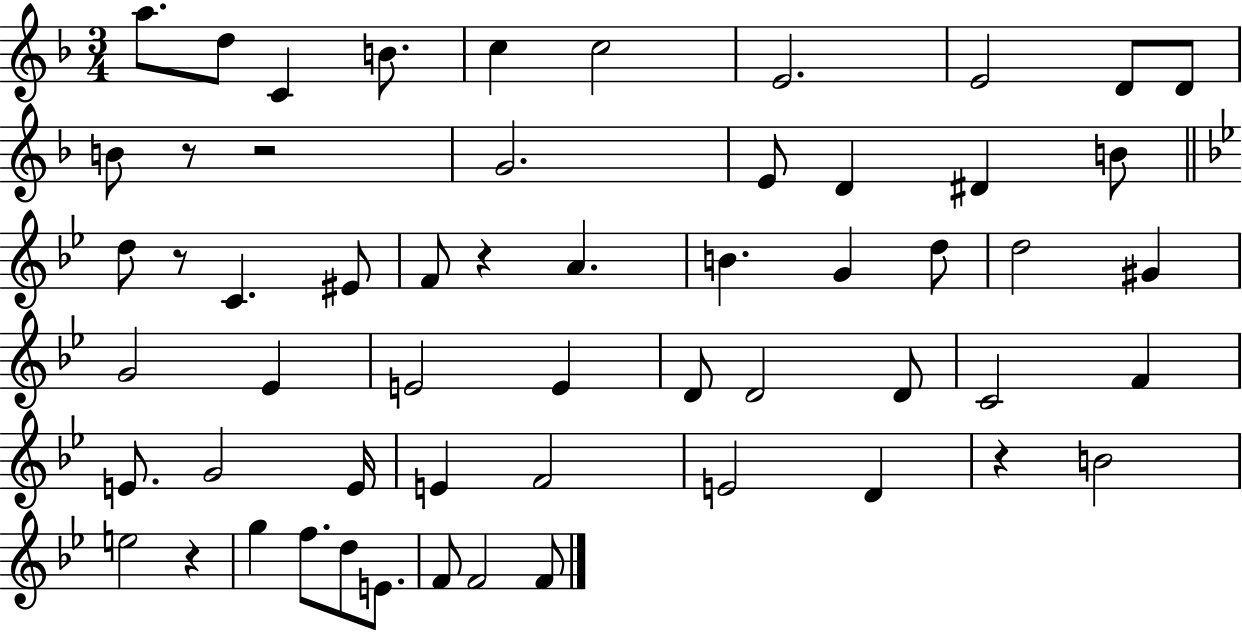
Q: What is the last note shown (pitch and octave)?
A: F4